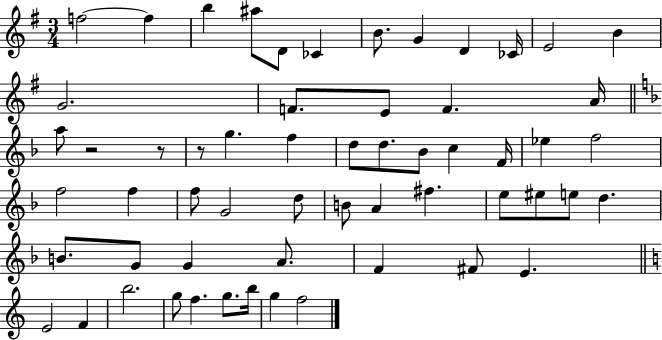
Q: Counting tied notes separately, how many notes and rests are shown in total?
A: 58